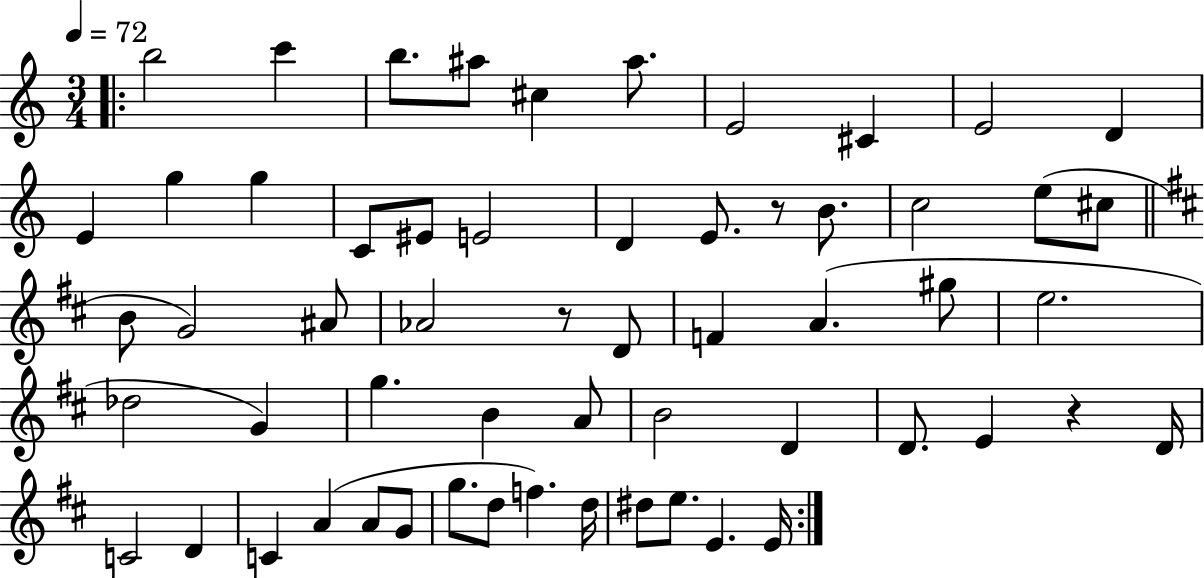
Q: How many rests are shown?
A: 3